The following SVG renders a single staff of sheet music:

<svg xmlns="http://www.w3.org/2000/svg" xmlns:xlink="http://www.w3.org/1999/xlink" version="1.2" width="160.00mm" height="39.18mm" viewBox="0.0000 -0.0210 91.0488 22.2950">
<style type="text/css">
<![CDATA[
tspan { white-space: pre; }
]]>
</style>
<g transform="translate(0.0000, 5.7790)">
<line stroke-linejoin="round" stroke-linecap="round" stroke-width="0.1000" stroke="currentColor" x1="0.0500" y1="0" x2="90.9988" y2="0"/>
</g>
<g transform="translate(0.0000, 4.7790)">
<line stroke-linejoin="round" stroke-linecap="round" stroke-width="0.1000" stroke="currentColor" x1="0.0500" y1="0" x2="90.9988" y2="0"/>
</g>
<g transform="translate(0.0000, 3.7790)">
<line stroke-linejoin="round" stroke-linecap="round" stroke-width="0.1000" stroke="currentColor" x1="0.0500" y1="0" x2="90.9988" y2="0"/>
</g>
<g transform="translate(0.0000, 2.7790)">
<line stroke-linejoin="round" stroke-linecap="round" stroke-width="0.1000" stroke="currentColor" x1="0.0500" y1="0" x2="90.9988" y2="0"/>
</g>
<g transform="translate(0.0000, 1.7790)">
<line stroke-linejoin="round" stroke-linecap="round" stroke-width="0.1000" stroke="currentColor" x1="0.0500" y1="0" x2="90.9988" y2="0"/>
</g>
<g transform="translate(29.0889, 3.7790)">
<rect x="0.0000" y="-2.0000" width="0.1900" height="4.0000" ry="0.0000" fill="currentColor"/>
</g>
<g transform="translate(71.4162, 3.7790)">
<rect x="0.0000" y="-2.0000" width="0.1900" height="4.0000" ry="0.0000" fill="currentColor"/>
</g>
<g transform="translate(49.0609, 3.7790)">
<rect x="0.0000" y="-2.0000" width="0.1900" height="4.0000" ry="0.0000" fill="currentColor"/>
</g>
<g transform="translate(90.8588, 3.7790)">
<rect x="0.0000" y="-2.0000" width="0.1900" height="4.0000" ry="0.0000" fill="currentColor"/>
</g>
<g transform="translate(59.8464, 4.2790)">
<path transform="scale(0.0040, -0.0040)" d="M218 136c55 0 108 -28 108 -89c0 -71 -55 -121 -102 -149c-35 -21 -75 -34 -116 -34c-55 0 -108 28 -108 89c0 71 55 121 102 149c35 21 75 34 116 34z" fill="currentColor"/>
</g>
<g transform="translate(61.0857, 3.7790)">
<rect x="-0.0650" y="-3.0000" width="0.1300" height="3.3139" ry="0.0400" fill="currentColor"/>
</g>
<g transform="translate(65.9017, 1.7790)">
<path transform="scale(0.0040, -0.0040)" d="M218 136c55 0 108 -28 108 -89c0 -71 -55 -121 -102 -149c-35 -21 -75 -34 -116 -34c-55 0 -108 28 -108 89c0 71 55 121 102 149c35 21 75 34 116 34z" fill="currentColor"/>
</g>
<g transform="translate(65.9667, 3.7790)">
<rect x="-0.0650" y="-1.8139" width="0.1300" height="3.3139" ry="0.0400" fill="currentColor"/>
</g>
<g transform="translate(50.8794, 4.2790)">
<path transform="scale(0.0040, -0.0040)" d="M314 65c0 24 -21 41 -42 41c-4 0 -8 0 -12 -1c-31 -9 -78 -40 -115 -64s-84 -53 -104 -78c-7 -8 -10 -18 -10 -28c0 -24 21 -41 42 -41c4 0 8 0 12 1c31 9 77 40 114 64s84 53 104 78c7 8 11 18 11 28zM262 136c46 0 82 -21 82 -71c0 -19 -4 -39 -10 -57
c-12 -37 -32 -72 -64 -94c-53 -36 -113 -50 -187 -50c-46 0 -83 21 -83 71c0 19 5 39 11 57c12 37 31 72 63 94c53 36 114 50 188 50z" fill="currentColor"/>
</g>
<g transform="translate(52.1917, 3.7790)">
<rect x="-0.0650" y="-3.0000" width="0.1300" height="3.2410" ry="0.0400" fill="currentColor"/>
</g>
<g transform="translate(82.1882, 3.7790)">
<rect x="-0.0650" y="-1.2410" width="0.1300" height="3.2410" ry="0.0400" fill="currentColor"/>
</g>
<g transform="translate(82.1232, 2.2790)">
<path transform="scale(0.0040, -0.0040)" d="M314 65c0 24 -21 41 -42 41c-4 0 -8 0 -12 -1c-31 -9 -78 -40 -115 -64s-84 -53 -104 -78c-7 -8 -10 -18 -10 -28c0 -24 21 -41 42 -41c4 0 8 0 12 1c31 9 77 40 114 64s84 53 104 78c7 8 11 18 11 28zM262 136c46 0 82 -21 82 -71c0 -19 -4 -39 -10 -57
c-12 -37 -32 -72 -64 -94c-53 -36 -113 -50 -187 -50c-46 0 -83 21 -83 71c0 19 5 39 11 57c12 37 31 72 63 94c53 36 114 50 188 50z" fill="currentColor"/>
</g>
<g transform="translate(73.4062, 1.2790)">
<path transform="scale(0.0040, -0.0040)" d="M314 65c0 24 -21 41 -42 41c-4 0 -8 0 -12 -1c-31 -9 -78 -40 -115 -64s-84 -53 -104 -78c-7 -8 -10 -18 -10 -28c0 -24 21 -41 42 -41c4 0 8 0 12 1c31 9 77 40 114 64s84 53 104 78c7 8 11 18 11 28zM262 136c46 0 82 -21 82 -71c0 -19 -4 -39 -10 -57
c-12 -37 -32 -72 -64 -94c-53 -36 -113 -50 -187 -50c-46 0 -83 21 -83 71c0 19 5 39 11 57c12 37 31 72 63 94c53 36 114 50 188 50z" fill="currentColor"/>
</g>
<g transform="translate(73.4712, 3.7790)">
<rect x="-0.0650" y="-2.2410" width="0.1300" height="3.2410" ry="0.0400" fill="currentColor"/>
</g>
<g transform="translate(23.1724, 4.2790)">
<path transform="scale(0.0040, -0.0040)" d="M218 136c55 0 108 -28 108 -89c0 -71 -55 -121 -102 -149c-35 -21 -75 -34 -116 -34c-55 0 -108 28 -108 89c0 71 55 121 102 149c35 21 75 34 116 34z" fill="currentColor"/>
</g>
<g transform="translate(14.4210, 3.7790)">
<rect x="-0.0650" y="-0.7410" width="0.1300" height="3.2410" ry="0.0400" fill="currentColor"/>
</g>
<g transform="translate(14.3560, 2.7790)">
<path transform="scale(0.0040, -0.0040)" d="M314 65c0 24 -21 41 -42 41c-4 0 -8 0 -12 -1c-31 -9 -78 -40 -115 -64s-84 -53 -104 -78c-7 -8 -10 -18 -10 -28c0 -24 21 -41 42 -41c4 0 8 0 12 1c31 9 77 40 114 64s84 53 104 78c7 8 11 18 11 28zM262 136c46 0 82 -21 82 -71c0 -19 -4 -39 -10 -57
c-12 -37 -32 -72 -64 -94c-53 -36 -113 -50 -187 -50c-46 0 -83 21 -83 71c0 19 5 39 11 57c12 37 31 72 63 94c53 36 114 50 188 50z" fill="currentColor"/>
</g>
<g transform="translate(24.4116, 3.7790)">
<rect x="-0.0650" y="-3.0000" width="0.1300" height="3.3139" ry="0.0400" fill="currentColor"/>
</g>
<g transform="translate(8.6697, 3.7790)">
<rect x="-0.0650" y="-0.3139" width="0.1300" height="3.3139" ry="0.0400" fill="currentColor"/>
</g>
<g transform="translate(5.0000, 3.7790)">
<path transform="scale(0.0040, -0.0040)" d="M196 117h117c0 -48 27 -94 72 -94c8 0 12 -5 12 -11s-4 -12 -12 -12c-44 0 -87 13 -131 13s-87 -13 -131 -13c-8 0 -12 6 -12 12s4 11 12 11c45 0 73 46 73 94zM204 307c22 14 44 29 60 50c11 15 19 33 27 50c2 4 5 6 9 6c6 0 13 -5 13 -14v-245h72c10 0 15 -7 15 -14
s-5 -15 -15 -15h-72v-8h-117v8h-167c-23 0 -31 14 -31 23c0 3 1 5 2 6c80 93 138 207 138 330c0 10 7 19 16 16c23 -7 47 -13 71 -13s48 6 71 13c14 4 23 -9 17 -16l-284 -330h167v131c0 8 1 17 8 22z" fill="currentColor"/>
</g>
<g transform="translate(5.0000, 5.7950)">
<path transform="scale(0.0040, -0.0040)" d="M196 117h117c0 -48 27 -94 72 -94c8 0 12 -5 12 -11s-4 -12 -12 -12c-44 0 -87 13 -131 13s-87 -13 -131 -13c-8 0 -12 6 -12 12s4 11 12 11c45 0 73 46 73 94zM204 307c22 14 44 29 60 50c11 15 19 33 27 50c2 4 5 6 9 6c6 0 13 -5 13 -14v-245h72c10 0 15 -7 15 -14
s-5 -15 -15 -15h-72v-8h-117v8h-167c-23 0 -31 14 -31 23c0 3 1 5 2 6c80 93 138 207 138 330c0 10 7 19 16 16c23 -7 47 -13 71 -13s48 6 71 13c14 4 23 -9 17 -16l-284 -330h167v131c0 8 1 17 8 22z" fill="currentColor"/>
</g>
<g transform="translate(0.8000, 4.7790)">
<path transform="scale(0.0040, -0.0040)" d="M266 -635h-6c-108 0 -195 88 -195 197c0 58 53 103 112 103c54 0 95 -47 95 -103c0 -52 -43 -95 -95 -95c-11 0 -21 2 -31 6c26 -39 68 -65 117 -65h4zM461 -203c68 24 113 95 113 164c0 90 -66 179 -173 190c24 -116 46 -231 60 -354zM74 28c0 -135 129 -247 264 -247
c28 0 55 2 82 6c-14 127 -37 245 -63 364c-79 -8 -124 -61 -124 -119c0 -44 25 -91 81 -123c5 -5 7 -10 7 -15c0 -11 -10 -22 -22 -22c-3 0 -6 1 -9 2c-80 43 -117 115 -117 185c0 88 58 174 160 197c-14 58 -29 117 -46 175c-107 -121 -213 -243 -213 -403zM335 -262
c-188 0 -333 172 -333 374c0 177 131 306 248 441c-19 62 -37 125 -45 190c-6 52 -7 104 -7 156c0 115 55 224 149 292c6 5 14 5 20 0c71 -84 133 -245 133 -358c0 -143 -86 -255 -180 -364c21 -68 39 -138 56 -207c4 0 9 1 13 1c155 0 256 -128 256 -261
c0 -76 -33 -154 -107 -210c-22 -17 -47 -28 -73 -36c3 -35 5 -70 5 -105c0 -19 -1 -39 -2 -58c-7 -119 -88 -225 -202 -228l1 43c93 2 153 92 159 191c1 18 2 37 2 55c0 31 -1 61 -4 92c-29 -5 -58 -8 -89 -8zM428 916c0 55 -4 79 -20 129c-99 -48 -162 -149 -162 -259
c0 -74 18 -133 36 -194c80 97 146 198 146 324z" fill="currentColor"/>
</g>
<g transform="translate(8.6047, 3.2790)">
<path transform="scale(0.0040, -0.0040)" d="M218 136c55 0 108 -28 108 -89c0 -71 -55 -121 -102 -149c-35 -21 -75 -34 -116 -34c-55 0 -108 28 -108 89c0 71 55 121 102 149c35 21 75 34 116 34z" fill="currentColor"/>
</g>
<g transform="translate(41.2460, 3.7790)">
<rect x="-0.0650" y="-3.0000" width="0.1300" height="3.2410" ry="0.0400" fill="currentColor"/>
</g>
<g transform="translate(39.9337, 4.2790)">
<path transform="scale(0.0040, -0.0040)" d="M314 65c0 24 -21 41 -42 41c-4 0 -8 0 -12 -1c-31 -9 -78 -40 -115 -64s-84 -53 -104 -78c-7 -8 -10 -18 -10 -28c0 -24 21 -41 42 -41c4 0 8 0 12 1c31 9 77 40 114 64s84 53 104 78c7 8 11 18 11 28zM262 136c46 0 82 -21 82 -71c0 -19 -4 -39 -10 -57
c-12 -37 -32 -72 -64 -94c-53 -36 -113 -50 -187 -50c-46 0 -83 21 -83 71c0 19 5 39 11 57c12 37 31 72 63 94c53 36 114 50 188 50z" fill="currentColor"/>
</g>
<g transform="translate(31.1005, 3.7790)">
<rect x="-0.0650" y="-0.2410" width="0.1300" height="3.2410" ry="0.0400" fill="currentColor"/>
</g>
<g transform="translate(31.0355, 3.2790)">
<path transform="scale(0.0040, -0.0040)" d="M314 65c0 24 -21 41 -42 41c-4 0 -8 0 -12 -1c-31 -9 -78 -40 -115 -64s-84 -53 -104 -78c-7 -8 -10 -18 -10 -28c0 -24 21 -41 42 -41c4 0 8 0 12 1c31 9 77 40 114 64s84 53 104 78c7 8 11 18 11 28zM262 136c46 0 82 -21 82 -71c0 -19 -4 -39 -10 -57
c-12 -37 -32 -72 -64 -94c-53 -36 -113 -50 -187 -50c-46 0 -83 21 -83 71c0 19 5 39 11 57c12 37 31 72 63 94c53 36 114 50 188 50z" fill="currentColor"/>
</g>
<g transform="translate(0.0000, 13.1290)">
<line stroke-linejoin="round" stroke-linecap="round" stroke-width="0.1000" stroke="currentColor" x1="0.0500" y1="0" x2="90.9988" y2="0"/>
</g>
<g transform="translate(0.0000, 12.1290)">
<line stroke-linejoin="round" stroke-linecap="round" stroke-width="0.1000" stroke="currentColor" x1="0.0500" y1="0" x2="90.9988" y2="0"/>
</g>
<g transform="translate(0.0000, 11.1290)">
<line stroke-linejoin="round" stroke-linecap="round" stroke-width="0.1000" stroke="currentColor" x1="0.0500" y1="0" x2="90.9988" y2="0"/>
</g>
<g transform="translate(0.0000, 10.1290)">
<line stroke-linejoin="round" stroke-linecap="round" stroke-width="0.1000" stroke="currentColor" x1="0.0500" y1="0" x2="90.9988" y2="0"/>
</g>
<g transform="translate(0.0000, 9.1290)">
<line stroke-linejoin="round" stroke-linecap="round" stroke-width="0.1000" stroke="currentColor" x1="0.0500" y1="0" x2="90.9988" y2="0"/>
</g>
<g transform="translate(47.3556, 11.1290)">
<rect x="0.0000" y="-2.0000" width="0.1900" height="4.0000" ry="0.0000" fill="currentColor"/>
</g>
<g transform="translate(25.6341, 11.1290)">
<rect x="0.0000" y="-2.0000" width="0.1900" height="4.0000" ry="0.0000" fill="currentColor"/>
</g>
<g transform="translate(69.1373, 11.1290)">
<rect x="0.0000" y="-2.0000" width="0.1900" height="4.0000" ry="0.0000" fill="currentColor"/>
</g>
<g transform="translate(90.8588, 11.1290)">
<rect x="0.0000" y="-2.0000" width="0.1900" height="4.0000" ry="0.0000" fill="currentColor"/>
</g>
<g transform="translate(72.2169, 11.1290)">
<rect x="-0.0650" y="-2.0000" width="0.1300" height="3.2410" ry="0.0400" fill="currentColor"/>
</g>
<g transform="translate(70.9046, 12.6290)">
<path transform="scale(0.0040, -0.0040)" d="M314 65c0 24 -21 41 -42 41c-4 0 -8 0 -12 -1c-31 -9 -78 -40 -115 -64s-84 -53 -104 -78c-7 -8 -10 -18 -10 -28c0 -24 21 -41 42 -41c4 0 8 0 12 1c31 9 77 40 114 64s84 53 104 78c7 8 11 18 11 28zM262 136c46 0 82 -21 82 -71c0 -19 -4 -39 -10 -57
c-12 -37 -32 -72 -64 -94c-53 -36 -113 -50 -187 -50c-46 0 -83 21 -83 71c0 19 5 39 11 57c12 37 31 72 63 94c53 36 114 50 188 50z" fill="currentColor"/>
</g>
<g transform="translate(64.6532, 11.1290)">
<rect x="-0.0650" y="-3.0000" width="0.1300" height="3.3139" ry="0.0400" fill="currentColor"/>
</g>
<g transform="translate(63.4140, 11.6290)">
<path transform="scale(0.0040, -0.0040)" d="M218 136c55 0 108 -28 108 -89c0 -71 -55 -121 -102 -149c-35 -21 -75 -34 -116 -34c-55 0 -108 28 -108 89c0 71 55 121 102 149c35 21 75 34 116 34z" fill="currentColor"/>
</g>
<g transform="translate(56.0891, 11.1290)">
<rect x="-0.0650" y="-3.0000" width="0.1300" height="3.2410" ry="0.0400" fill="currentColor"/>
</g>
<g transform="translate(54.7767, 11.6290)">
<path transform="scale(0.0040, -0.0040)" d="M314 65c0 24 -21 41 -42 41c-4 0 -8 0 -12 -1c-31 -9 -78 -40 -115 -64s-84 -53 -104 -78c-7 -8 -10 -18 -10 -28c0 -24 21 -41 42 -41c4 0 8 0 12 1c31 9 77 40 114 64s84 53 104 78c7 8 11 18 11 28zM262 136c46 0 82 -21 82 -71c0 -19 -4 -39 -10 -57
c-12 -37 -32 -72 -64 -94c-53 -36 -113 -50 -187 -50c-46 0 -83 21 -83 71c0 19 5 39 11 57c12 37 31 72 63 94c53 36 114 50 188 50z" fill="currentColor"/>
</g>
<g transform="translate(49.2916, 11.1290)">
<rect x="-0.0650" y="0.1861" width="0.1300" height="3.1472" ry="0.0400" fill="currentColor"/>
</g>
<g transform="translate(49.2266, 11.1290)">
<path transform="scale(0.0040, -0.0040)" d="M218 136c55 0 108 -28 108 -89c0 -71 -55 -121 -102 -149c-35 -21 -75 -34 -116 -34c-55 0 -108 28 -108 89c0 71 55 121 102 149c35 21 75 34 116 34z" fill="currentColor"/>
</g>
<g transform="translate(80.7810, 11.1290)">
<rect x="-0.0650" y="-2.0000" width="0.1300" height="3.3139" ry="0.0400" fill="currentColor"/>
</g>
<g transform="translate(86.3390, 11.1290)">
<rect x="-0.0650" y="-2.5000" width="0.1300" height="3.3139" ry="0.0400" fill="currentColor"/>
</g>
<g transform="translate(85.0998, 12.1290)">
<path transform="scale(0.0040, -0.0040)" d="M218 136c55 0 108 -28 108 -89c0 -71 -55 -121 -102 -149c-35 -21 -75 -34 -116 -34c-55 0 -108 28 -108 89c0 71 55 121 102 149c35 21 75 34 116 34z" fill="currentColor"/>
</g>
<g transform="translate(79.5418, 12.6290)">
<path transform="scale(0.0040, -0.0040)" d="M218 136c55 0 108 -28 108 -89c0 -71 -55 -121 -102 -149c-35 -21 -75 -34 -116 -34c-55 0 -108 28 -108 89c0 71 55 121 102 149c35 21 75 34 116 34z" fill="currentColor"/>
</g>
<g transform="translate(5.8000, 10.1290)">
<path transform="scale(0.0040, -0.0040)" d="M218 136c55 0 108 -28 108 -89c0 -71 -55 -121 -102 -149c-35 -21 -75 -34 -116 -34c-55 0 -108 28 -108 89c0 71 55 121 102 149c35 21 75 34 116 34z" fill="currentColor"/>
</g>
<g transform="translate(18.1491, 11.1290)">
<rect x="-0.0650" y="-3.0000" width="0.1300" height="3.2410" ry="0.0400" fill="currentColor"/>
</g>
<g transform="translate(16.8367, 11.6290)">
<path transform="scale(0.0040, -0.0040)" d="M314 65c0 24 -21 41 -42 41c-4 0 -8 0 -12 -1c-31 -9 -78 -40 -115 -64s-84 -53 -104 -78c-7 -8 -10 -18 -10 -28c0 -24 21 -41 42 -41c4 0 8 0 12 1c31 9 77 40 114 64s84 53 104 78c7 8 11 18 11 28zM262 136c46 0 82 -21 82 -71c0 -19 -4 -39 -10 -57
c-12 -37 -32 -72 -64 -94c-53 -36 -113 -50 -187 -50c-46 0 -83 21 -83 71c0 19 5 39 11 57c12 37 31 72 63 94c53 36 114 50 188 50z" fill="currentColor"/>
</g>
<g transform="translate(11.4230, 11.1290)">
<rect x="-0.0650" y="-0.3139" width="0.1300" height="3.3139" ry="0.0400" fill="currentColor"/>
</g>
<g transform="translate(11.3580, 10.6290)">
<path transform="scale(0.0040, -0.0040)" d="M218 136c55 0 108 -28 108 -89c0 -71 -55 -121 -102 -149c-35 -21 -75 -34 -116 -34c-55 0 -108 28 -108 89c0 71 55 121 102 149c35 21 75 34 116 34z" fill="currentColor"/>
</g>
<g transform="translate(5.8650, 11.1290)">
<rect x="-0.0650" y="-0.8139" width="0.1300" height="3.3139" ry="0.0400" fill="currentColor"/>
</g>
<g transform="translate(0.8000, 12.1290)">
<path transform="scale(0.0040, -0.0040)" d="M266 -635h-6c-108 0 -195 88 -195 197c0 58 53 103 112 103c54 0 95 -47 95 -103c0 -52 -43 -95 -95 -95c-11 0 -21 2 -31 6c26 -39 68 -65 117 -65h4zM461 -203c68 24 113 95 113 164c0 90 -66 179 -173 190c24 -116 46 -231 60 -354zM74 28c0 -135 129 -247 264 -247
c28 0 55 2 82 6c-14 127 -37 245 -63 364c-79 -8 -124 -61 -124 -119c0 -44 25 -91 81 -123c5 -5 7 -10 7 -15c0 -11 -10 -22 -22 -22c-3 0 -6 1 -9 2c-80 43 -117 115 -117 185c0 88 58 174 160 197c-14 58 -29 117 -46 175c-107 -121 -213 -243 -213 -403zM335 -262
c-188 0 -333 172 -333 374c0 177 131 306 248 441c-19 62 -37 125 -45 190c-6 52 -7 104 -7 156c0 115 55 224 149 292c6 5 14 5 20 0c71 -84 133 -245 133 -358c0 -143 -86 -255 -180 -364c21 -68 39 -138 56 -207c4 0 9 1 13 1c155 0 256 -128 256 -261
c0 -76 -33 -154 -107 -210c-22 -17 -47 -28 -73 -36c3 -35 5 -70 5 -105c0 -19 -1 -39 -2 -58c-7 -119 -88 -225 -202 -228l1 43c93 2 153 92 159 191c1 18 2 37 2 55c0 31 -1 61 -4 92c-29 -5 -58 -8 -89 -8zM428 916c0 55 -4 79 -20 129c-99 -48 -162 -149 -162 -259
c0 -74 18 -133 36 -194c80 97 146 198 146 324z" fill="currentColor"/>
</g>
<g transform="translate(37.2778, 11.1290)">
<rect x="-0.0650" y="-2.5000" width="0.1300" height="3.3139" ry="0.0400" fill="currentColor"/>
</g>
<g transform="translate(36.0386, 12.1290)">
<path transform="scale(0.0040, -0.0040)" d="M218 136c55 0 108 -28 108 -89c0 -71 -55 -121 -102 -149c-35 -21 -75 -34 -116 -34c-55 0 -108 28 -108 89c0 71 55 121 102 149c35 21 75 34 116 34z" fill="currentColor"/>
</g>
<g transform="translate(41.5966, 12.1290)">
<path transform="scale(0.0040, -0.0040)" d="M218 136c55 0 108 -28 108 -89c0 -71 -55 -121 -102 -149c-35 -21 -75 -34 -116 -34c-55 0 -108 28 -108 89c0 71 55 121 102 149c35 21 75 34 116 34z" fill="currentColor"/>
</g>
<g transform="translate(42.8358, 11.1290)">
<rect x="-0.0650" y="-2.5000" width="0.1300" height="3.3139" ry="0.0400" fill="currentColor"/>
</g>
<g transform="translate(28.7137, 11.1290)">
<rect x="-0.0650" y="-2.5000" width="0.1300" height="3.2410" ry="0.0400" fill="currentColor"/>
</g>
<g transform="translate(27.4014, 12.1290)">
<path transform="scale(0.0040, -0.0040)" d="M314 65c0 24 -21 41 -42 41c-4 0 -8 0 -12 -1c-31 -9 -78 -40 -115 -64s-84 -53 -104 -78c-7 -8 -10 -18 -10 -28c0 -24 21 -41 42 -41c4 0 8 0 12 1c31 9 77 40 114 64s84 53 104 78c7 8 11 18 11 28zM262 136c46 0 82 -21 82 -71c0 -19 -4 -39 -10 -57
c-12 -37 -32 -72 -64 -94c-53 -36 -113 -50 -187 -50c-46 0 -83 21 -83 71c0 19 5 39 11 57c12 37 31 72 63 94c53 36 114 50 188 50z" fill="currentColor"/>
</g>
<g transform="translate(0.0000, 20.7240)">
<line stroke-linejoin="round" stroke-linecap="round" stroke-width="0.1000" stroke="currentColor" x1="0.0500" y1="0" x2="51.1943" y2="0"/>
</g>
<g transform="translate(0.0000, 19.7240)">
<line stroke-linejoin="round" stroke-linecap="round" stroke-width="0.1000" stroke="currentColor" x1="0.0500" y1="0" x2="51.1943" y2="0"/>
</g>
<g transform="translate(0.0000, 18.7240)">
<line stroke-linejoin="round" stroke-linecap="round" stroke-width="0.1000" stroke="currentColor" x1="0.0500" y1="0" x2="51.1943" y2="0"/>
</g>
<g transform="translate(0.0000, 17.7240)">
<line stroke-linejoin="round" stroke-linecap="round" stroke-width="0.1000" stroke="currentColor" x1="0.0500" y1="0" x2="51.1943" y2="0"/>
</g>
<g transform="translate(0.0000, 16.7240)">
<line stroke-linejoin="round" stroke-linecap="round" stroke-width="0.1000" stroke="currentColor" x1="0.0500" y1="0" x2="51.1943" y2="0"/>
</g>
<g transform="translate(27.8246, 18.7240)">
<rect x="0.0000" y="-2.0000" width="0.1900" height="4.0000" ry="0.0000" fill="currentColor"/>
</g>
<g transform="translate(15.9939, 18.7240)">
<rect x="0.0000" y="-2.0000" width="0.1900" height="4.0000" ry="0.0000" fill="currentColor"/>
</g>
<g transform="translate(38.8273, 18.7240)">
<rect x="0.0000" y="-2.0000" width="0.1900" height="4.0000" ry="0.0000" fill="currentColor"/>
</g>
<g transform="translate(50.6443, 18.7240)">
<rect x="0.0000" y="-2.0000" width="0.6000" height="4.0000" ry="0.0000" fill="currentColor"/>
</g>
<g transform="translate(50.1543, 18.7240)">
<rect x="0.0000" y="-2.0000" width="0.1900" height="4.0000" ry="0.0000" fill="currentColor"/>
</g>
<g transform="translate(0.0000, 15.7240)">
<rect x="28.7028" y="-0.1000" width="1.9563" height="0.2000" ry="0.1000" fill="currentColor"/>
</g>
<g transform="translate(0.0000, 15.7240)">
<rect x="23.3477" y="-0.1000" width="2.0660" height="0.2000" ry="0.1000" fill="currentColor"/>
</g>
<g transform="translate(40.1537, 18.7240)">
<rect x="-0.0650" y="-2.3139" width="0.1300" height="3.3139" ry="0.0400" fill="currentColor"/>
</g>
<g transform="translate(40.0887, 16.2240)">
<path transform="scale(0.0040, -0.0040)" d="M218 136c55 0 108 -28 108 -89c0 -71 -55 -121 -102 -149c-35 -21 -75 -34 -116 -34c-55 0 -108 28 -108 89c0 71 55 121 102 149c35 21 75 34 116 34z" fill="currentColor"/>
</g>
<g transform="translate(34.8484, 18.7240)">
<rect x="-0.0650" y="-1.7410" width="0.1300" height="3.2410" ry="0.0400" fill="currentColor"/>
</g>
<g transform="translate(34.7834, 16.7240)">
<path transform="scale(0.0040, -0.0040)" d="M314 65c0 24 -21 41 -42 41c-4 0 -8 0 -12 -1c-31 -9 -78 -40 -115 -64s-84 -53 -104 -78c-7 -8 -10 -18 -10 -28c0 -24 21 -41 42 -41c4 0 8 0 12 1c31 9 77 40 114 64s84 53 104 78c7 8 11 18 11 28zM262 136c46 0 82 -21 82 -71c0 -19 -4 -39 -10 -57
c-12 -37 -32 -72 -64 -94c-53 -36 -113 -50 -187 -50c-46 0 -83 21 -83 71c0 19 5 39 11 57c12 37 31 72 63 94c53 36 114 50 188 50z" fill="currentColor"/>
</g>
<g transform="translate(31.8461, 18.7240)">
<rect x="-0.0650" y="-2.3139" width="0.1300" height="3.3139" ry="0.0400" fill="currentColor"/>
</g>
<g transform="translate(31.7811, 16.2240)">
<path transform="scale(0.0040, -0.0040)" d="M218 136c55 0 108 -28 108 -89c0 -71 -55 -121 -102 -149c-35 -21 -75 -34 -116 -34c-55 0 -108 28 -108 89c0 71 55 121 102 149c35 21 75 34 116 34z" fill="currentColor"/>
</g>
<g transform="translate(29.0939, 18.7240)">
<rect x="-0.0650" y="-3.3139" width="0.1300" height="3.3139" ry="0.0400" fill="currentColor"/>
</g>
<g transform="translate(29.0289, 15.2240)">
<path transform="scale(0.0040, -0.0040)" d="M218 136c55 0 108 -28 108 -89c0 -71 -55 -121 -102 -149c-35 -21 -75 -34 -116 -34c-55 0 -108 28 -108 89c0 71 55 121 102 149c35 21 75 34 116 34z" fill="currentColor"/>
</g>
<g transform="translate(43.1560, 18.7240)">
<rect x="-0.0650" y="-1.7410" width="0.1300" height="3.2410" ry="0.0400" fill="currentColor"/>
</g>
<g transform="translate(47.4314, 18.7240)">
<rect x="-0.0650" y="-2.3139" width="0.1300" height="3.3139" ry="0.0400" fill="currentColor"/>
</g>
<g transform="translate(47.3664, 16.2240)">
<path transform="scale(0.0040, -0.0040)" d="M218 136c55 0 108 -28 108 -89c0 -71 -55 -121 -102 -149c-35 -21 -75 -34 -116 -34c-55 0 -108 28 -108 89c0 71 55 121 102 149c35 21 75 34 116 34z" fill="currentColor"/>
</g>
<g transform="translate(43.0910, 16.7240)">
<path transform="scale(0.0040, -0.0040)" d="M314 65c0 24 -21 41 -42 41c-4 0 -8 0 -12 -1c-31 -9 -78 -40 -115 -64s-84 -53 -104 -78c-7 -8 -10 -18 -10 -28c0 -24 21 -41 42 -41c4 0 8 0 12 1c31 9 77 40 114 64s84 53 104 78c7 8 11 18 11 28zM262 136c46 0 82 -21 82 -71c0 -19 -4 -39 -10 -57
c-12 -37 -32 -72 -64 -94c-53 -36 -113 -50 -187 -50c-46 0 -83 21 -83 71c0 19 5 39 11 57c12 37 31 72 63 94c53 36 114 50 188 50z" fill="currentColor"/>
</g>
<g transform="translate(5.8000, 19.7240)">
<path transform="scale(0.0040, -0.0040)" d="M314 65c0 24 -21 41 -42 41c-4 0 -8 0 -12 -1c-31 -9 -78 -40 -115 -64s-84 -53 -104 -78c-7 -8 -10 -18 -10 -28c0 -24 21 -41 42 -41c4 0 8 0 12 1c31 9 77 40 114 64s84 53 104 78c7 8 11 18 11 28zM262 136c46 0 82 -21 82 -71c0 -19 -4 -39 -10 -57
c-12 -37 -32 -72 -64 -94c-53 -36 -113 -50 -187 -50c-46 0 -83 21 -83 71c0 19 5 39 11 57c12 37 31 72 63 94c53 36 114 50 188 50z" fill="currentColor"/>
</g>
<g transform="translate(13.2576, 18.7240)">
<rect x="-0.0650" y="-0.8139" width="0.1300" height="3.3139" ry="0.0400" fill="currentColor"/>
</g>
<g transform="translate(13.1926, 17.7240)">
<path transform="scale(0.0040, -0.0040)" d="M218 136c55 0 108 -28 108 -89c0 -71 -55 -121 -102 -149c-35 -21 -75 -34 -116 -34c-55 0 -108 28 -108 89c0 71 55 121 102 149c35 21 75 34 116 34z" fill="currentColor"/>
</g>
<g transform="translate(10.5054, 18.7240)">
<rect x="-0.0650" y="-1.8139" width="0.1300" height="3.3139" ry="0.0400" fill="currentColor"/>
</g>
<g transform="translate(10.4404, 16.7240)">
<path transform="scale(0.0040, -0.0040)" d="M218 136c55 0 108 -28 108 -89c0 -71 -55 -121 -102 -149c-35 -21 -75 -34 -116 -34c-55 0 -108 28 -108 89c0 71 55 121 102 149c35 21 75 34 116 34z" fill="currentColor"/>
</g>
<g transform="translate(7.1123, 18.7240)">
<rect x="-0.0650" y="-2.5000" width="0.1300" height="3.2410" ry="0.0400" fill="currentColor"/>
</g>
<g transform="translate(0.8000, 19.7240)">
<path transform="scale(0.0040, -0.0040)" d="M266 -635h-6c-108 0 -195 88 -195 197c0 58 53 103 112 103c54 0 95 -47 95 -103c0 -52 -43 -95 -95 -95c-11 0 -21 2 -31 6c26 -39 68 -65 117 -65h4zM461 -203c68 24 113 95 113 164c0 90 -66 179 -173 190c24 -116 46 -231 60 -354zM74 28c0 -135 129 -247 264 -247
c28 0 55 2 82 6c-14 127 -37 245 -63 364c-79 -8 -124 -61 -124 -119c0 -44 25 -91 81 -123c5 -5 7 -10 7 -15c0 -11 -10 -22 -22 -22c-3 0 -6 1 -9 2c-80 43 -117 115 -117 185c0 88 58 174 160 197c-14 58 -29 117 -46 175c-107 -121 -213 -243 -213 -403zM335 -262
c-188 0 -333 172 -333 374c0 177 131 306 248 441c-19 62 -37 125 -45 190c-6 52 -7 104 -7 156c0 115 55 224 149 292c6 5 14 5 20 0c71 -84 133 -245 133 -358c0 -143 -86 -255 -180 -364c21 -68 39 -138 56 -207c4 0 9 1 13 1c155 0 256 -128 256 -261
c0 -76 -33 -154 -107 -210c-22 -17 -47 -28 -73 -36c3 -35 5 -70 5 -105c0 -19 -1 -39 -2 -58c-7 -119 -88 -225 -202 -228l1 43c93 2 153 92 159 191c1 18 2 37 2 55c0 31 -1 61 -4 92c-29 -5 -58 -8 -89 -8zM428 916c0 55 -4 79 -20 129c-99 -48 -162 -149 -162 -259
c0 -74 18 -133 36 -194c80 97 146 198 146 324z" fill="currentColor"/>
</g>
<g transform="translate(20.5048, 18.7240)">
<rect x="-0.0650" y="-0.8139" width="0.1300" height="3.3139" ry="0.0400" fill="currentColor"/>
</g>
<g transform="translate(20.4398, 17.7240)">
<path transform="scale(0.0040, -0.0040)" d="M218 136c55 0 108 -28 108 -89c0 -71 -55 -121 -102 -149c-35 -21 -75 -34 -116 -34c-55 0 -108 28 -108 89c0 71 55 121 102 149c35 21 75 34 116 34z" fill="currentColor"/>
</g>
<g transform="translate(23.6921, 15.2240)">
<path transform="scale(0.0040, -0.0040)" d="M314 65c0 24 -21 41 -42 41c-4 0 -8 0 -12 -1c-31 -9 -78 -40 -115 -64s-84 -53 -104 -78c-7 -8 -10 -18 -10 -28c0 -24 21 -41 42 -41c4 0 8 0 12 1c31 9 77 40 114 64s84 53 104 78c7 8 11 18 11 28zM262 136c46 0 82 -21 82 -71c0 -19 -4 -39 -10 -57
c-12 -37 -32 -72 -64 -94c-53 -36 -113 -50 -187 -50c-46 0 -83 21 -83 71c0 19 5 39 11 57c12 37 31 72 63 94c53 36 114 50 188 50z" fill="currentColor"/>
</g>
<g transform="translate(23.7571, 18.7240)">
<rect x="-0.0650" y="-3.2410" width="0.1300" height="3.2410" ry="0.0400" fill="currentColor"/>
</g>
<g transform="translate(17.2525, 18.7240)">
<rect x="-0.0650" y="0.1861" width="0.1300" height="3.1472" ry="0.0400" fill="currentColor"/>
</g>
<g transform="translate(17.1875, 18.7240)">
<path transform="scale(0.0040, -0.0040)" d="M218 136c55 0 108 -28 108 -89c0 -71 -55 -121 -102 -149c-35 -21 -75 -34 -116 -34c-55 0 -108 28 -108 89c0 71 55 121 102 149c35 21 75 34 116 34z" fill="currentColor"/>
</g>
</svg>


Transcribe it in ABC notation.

X:1
T:
M:4/4
L:1/8
K:C
c2 d4 A2 | c4 A4 | A4 A2 f2 | g4 e4 |
d2 c2 A4 | G4 G2 G2 | B2 A4 A2 | F4 F2 G2 |
G4 f2 d2 | B2 d2 b4 | b2 g2 f4 | g2 f4 g2 |]